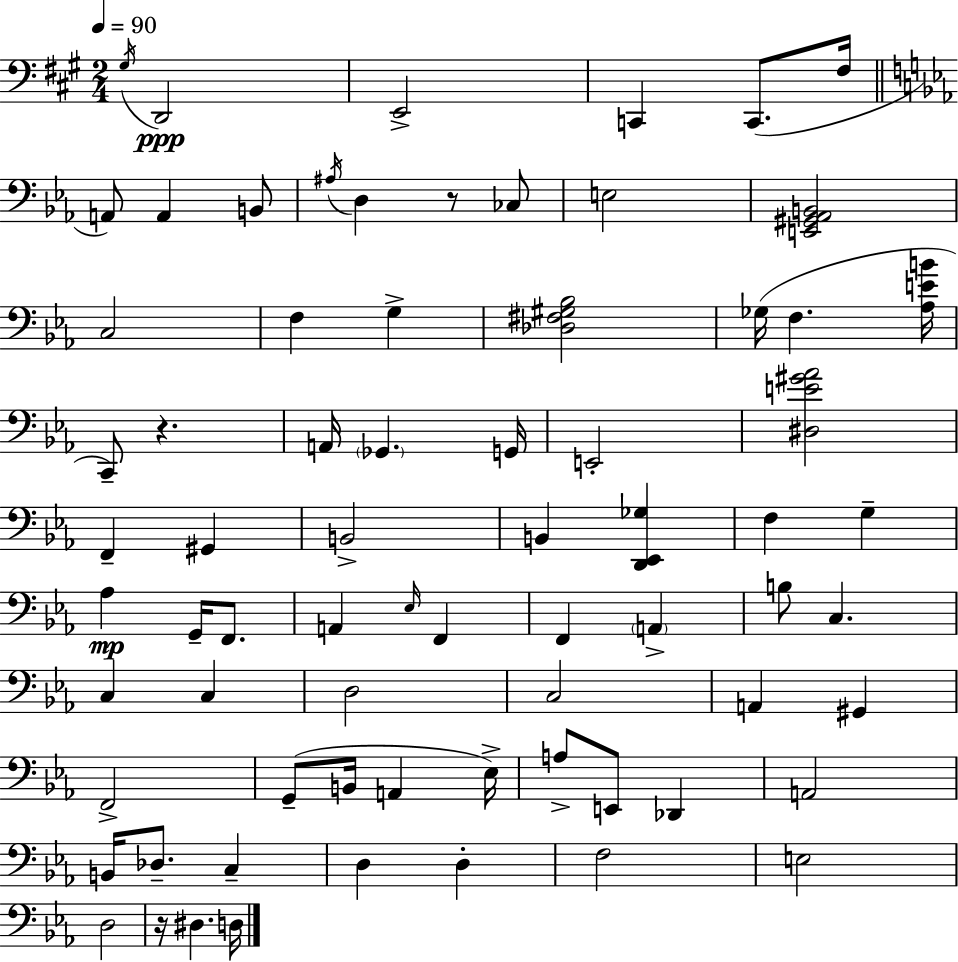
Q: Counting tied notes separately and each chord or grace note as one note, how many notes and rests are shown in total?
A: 72